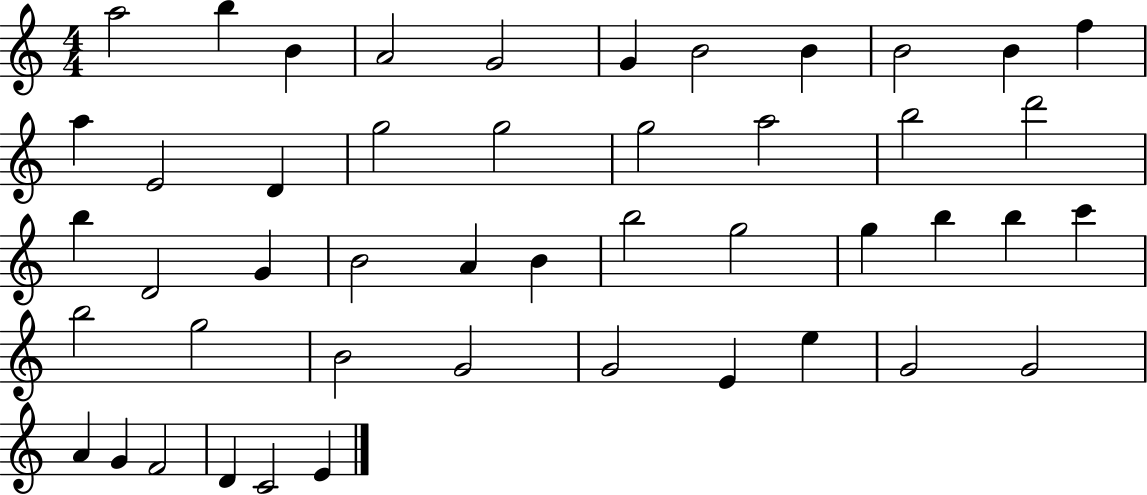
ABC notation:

X:1
T:
M:4/4
L:1/8
K:C
a4 b2 B2 | A4 G4 | G2 B4 B2 | B4 B2 f2 |
a2 E4 D2 | g4 g4 | g4 a4 | b4 d'4 |
b2 D4 G2 | B4 A2 B2 | b4 g4 | g2 b2 b2 c'2 |
b4 g4 | B4 G4 | G4 E2 e2 | G4 G4 |
A2 G2 F4 | D2 C4 E2 |]